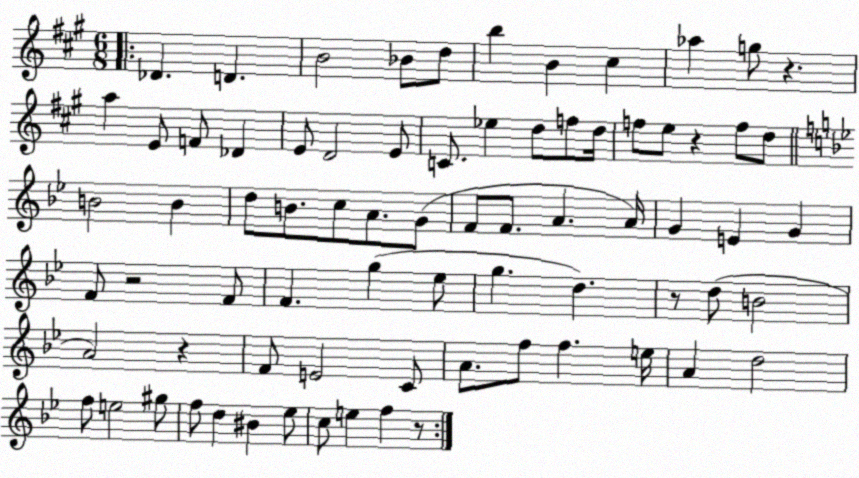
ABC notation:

X:1
T:
M:6/8
L:1/8
K:A
|: _D3 =D3 | B4 _B d | b2 B2 c2 | _a2 =g z3 |
a2 E =F _D2 | E D4 E | =C3/2 _e2 d =f d/2 | =f e z2 =f d ||
K:Gm
=B4 =B2 | d =B3/2 c A3/2 (G | F F3/2 A3 A/2) | G2 =E2 G2 |
F z4 F | F3 (g2 e | g3 d3) | z (d =B4 |
A4) z2 | F =E4 C | A3/2 f f3 =e/2 | A2 d4 |
f =e4 ^g | f d2 ^B2 e | c =e2 f2 z :|